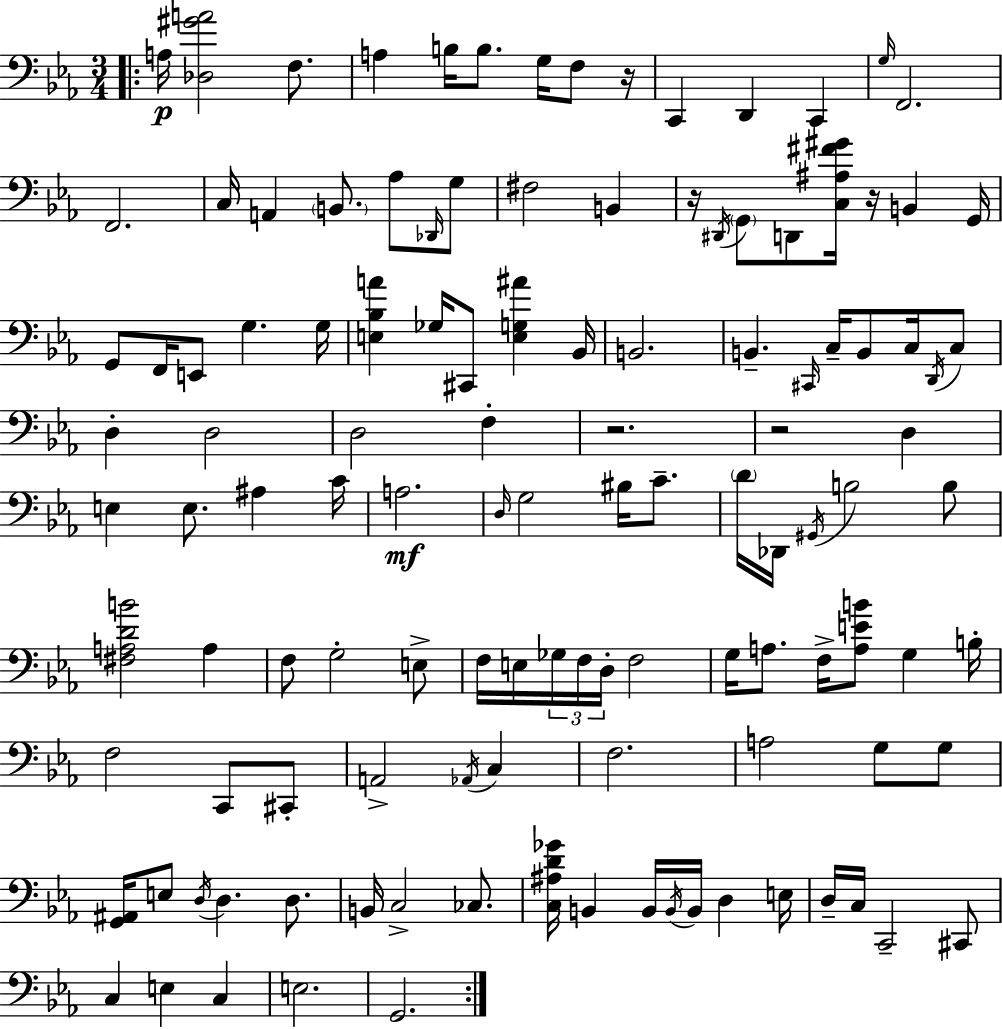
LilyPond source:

{
  \clef bass
  \numericTimeSignature
  \time 3/4
  \key c \minor
  \repeat volta 2 { \bar ".|:" a16\p <des gis' a'>2 f8. | a4 b16 b8. g16 f8 r16 | c,4 d,4 c,4 | \grace { g16 } f,2. | \break f,2. | c16 a,4 \parenthesize b,8. aes8 \grace { des,16 } g8 | fis2 b,4 | r16 \acciaccatura { dis,16 } \parenthesize g,8 d,8 <c ais fis' gis'>16 r16 b,4 g,16 | \break g,8 f,16 e,8 g4. g16 | <e bes a'>4 ges16 cis,8 <e g ais'>4 bes,16 | b,2. | b,4.-- \grace { cis,16 } c16-- b,8 c16 \acciaccatura { d,16 } c8 | \break d4-. d2 | d2 f4-. | r2. | r2 d4 | \break e4 e8. ais4 c'16 | a2.\mf | \grace { d16 } g2 bis16 c'8.-- | \parenthesize d'16 des,16 \acciaccatura { gis,16 } b2 b8 | \break <fis a d' b'>2 a4 | f8 g2-. e8-> | f16 e16 \tuplet 3/2 { ges16 f16 d16-. } f2 | g16 a8. f16-> <a e' b'>8 g4 b16-. | \break f2 c,8 cis,8-. | a,2-> \acciaccatura { aes,16 } c4 | f2. | a2 g8 g8 | \break <g, ais,>16 e8 \acciaccatura { d16 } d4. d8. | b,16 c2-> ces8. | <c ais d' ges'>16 b,4 b,16 \acciaccatura { b,16 } b,16 d4 e16 | d16-- c16 c,2-- cis,8 | \break c4 e4 c4 | e2. | g,2. | }
}